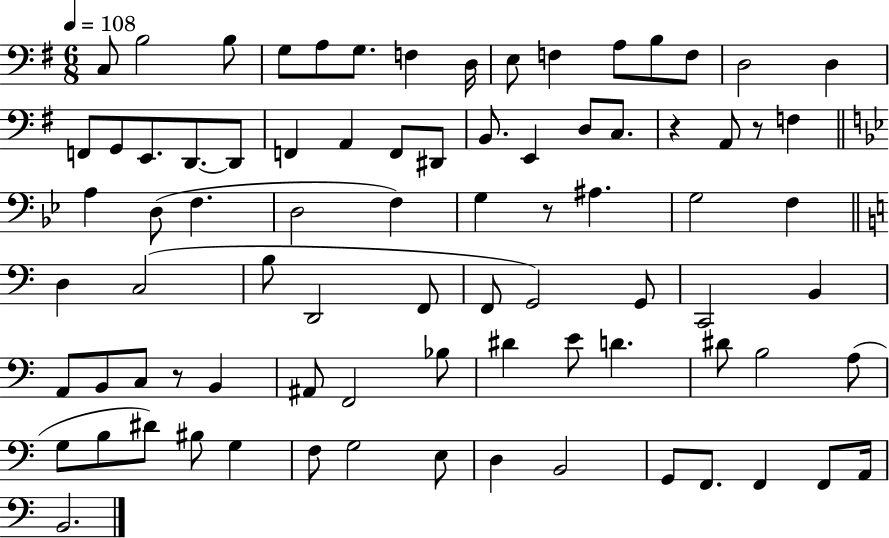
{
  \clef bass
  \numericTimeSignature
  \time 6/8
  \key g \major
  \tempo 4 = 108
  c8 b2 b8 | g8 a8 g8. f4 d16 | e8 f4 a8 b8 f8 | d2 d4 | \break f,8 g,8 e,8. d,8.~ d,8 | f,4 a,4 f,8 dis,8 | b,8. e,4 d8 c8. | r4 a,8 r8 f4 | \break \bar "||" \break \key bes \major a4 d8( f4. | d2 f4) | g4 r8 ais4. | g2 f4 | \break \bar "||" \break \key a \minor d4 c2( | b8 d,2 f,8 | f,8 g,2) g,8 | c,2 b,4 | \break a,8 b,8 c8 r8 b,4 | ais,8 f,2 bes8 | dis'4 e'8 d'4. | dis'8 b2 a8( | \break g8 b8 dis'8) bis8 g4 | f8 g2 e8 | d4 b,2 | g,8 f,8. f,4 f,8 a,16 | \break b,2. | \bar "|."
}